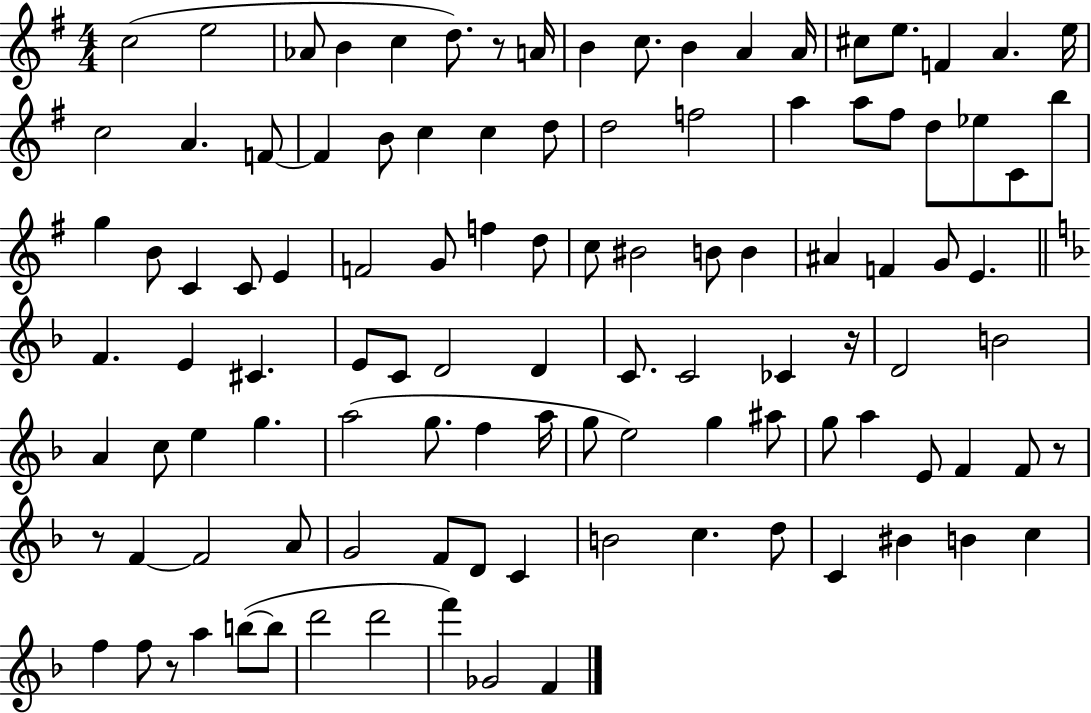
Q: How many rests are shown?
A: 5